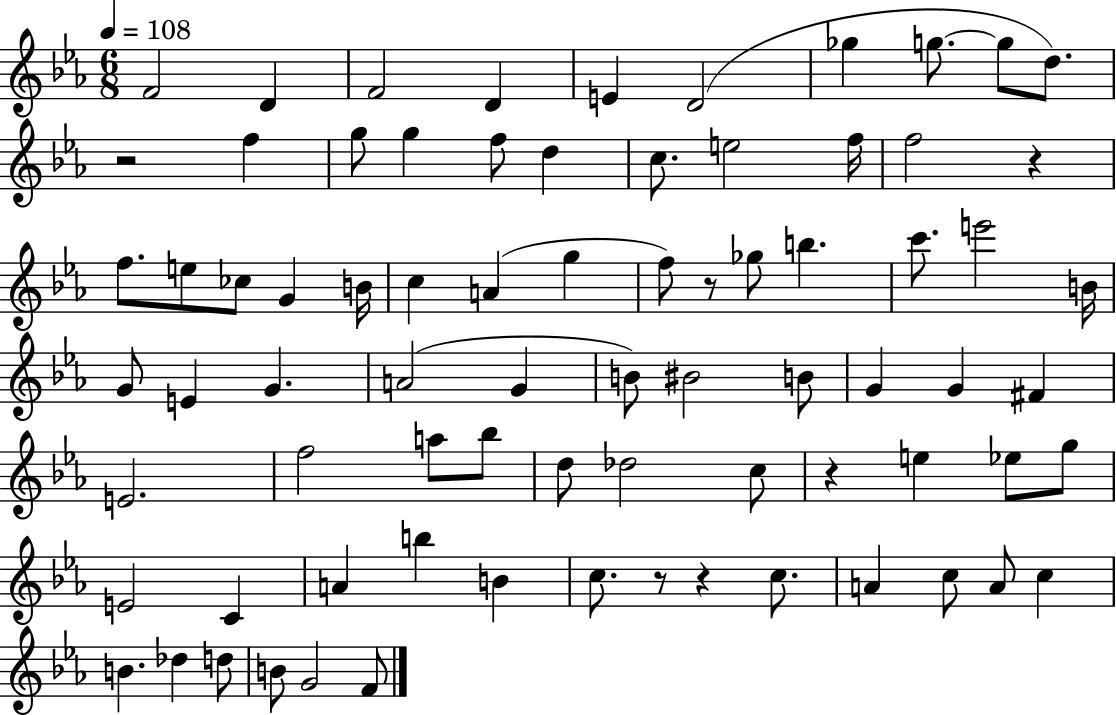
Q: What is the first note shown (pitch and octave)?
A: F4